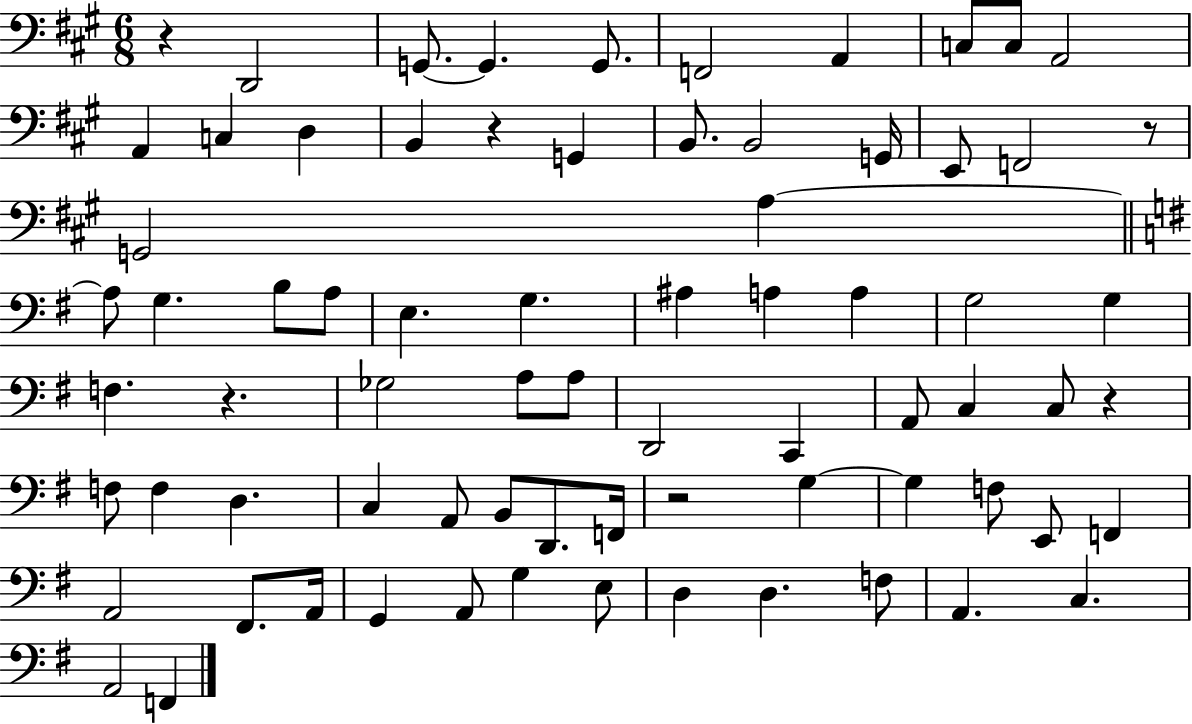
X:1
T:
M:6/8
L:1/8
K:A clef=bass
z2 D,,4 | =G,,3/2- =G,,3 =G,,3/2 | =F,,4 A,,2 | =C, =C, A,,4 |
A,,2 =C,2 D,2 | B,,2 z2 =G,,2 | B,,3/2 B,,4 =G,,/2 | E,, =F,,4 z |
=G,,4 A,2- ||
K:G clef=bass
A, G,3 B, A, | E,3 G,3 | ^A,2 =A,2 =A,2 | G,4 G,2 |
=F,3 z3 | _G,4 A, A, | D,,4 C,,2 | A,, C,2 C, z2 |
=F, =F,2 D,3 | C,2 A,, B,, D,,3/2 =F,,/2 | z4 G,2- | G,2 =F, E,, =F,,2 |
A,,4 F,,3/2 A,,/2 | G,,2 A,, G,2 E, | D,2 D,3 =F, | A,,3 C,3 |
A,,4 =F,,2 |]